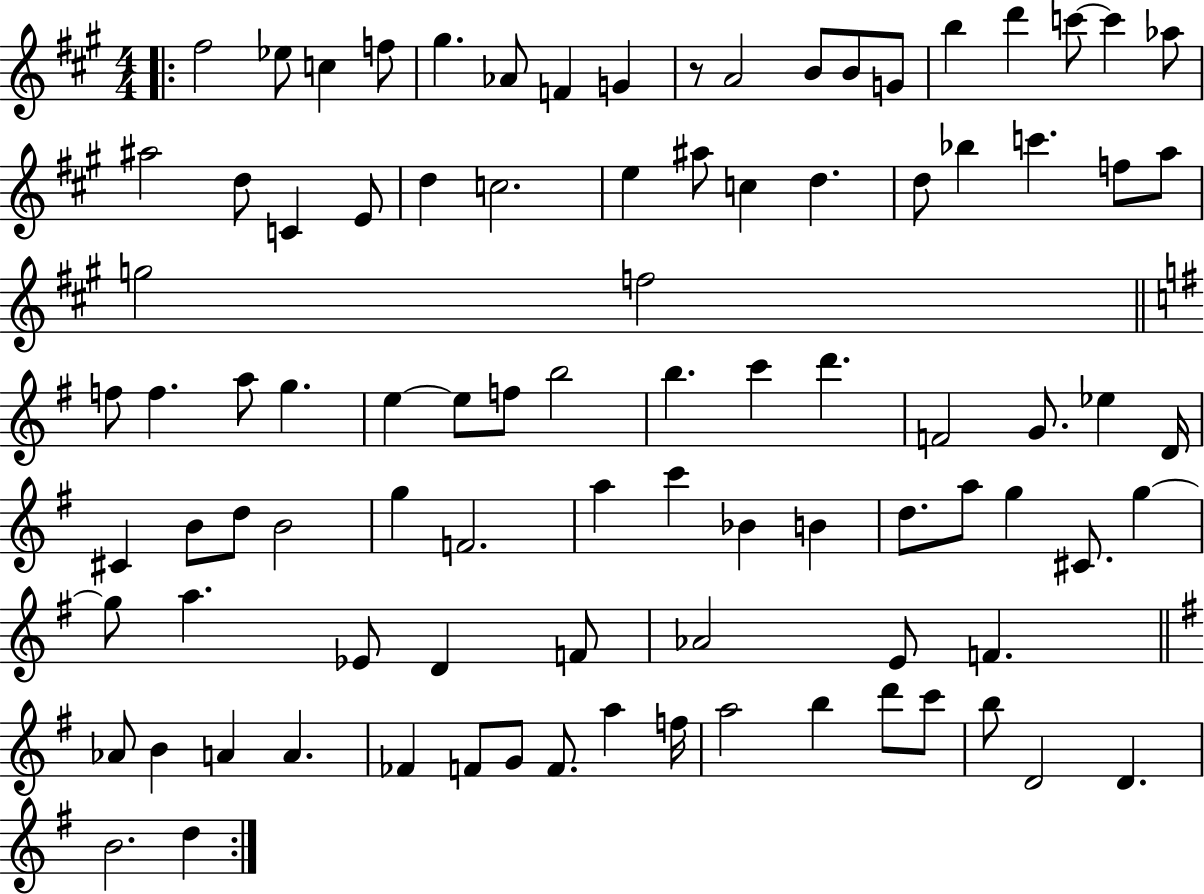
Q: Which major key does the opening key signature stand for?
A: A major